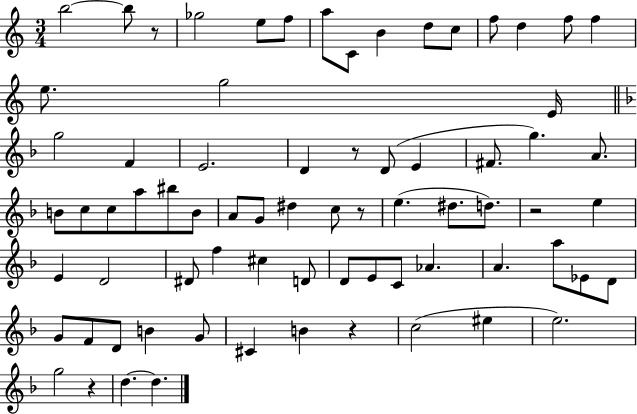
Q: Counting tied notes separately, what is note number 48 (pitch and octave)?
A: E4